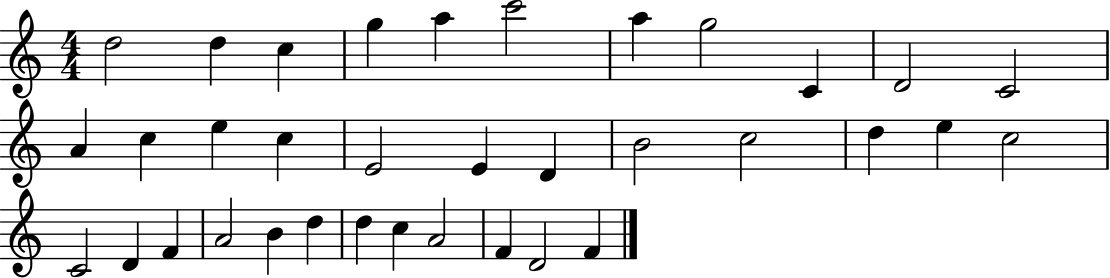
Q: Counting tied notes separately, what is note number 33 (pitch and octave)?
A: F4